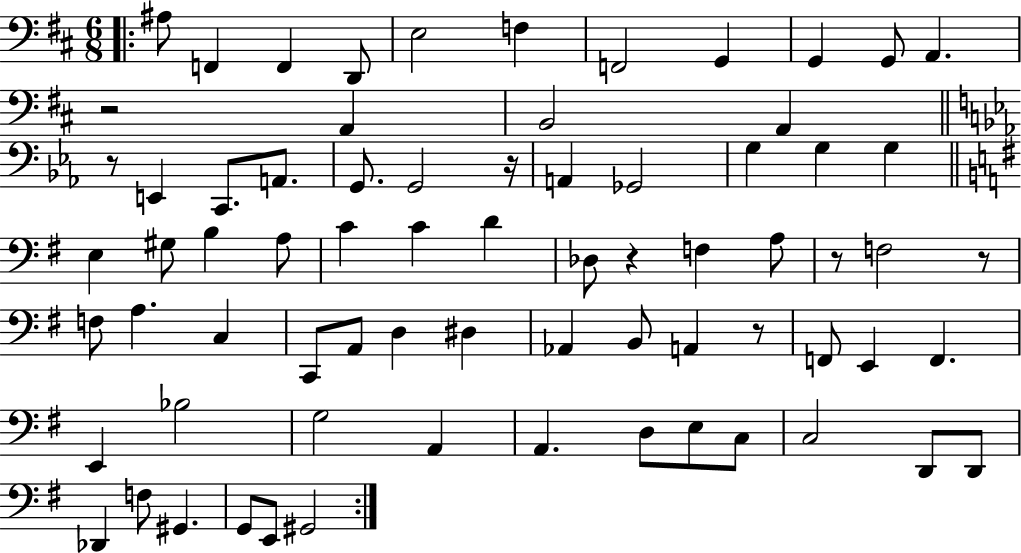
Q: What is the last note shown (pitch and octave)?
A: G#2